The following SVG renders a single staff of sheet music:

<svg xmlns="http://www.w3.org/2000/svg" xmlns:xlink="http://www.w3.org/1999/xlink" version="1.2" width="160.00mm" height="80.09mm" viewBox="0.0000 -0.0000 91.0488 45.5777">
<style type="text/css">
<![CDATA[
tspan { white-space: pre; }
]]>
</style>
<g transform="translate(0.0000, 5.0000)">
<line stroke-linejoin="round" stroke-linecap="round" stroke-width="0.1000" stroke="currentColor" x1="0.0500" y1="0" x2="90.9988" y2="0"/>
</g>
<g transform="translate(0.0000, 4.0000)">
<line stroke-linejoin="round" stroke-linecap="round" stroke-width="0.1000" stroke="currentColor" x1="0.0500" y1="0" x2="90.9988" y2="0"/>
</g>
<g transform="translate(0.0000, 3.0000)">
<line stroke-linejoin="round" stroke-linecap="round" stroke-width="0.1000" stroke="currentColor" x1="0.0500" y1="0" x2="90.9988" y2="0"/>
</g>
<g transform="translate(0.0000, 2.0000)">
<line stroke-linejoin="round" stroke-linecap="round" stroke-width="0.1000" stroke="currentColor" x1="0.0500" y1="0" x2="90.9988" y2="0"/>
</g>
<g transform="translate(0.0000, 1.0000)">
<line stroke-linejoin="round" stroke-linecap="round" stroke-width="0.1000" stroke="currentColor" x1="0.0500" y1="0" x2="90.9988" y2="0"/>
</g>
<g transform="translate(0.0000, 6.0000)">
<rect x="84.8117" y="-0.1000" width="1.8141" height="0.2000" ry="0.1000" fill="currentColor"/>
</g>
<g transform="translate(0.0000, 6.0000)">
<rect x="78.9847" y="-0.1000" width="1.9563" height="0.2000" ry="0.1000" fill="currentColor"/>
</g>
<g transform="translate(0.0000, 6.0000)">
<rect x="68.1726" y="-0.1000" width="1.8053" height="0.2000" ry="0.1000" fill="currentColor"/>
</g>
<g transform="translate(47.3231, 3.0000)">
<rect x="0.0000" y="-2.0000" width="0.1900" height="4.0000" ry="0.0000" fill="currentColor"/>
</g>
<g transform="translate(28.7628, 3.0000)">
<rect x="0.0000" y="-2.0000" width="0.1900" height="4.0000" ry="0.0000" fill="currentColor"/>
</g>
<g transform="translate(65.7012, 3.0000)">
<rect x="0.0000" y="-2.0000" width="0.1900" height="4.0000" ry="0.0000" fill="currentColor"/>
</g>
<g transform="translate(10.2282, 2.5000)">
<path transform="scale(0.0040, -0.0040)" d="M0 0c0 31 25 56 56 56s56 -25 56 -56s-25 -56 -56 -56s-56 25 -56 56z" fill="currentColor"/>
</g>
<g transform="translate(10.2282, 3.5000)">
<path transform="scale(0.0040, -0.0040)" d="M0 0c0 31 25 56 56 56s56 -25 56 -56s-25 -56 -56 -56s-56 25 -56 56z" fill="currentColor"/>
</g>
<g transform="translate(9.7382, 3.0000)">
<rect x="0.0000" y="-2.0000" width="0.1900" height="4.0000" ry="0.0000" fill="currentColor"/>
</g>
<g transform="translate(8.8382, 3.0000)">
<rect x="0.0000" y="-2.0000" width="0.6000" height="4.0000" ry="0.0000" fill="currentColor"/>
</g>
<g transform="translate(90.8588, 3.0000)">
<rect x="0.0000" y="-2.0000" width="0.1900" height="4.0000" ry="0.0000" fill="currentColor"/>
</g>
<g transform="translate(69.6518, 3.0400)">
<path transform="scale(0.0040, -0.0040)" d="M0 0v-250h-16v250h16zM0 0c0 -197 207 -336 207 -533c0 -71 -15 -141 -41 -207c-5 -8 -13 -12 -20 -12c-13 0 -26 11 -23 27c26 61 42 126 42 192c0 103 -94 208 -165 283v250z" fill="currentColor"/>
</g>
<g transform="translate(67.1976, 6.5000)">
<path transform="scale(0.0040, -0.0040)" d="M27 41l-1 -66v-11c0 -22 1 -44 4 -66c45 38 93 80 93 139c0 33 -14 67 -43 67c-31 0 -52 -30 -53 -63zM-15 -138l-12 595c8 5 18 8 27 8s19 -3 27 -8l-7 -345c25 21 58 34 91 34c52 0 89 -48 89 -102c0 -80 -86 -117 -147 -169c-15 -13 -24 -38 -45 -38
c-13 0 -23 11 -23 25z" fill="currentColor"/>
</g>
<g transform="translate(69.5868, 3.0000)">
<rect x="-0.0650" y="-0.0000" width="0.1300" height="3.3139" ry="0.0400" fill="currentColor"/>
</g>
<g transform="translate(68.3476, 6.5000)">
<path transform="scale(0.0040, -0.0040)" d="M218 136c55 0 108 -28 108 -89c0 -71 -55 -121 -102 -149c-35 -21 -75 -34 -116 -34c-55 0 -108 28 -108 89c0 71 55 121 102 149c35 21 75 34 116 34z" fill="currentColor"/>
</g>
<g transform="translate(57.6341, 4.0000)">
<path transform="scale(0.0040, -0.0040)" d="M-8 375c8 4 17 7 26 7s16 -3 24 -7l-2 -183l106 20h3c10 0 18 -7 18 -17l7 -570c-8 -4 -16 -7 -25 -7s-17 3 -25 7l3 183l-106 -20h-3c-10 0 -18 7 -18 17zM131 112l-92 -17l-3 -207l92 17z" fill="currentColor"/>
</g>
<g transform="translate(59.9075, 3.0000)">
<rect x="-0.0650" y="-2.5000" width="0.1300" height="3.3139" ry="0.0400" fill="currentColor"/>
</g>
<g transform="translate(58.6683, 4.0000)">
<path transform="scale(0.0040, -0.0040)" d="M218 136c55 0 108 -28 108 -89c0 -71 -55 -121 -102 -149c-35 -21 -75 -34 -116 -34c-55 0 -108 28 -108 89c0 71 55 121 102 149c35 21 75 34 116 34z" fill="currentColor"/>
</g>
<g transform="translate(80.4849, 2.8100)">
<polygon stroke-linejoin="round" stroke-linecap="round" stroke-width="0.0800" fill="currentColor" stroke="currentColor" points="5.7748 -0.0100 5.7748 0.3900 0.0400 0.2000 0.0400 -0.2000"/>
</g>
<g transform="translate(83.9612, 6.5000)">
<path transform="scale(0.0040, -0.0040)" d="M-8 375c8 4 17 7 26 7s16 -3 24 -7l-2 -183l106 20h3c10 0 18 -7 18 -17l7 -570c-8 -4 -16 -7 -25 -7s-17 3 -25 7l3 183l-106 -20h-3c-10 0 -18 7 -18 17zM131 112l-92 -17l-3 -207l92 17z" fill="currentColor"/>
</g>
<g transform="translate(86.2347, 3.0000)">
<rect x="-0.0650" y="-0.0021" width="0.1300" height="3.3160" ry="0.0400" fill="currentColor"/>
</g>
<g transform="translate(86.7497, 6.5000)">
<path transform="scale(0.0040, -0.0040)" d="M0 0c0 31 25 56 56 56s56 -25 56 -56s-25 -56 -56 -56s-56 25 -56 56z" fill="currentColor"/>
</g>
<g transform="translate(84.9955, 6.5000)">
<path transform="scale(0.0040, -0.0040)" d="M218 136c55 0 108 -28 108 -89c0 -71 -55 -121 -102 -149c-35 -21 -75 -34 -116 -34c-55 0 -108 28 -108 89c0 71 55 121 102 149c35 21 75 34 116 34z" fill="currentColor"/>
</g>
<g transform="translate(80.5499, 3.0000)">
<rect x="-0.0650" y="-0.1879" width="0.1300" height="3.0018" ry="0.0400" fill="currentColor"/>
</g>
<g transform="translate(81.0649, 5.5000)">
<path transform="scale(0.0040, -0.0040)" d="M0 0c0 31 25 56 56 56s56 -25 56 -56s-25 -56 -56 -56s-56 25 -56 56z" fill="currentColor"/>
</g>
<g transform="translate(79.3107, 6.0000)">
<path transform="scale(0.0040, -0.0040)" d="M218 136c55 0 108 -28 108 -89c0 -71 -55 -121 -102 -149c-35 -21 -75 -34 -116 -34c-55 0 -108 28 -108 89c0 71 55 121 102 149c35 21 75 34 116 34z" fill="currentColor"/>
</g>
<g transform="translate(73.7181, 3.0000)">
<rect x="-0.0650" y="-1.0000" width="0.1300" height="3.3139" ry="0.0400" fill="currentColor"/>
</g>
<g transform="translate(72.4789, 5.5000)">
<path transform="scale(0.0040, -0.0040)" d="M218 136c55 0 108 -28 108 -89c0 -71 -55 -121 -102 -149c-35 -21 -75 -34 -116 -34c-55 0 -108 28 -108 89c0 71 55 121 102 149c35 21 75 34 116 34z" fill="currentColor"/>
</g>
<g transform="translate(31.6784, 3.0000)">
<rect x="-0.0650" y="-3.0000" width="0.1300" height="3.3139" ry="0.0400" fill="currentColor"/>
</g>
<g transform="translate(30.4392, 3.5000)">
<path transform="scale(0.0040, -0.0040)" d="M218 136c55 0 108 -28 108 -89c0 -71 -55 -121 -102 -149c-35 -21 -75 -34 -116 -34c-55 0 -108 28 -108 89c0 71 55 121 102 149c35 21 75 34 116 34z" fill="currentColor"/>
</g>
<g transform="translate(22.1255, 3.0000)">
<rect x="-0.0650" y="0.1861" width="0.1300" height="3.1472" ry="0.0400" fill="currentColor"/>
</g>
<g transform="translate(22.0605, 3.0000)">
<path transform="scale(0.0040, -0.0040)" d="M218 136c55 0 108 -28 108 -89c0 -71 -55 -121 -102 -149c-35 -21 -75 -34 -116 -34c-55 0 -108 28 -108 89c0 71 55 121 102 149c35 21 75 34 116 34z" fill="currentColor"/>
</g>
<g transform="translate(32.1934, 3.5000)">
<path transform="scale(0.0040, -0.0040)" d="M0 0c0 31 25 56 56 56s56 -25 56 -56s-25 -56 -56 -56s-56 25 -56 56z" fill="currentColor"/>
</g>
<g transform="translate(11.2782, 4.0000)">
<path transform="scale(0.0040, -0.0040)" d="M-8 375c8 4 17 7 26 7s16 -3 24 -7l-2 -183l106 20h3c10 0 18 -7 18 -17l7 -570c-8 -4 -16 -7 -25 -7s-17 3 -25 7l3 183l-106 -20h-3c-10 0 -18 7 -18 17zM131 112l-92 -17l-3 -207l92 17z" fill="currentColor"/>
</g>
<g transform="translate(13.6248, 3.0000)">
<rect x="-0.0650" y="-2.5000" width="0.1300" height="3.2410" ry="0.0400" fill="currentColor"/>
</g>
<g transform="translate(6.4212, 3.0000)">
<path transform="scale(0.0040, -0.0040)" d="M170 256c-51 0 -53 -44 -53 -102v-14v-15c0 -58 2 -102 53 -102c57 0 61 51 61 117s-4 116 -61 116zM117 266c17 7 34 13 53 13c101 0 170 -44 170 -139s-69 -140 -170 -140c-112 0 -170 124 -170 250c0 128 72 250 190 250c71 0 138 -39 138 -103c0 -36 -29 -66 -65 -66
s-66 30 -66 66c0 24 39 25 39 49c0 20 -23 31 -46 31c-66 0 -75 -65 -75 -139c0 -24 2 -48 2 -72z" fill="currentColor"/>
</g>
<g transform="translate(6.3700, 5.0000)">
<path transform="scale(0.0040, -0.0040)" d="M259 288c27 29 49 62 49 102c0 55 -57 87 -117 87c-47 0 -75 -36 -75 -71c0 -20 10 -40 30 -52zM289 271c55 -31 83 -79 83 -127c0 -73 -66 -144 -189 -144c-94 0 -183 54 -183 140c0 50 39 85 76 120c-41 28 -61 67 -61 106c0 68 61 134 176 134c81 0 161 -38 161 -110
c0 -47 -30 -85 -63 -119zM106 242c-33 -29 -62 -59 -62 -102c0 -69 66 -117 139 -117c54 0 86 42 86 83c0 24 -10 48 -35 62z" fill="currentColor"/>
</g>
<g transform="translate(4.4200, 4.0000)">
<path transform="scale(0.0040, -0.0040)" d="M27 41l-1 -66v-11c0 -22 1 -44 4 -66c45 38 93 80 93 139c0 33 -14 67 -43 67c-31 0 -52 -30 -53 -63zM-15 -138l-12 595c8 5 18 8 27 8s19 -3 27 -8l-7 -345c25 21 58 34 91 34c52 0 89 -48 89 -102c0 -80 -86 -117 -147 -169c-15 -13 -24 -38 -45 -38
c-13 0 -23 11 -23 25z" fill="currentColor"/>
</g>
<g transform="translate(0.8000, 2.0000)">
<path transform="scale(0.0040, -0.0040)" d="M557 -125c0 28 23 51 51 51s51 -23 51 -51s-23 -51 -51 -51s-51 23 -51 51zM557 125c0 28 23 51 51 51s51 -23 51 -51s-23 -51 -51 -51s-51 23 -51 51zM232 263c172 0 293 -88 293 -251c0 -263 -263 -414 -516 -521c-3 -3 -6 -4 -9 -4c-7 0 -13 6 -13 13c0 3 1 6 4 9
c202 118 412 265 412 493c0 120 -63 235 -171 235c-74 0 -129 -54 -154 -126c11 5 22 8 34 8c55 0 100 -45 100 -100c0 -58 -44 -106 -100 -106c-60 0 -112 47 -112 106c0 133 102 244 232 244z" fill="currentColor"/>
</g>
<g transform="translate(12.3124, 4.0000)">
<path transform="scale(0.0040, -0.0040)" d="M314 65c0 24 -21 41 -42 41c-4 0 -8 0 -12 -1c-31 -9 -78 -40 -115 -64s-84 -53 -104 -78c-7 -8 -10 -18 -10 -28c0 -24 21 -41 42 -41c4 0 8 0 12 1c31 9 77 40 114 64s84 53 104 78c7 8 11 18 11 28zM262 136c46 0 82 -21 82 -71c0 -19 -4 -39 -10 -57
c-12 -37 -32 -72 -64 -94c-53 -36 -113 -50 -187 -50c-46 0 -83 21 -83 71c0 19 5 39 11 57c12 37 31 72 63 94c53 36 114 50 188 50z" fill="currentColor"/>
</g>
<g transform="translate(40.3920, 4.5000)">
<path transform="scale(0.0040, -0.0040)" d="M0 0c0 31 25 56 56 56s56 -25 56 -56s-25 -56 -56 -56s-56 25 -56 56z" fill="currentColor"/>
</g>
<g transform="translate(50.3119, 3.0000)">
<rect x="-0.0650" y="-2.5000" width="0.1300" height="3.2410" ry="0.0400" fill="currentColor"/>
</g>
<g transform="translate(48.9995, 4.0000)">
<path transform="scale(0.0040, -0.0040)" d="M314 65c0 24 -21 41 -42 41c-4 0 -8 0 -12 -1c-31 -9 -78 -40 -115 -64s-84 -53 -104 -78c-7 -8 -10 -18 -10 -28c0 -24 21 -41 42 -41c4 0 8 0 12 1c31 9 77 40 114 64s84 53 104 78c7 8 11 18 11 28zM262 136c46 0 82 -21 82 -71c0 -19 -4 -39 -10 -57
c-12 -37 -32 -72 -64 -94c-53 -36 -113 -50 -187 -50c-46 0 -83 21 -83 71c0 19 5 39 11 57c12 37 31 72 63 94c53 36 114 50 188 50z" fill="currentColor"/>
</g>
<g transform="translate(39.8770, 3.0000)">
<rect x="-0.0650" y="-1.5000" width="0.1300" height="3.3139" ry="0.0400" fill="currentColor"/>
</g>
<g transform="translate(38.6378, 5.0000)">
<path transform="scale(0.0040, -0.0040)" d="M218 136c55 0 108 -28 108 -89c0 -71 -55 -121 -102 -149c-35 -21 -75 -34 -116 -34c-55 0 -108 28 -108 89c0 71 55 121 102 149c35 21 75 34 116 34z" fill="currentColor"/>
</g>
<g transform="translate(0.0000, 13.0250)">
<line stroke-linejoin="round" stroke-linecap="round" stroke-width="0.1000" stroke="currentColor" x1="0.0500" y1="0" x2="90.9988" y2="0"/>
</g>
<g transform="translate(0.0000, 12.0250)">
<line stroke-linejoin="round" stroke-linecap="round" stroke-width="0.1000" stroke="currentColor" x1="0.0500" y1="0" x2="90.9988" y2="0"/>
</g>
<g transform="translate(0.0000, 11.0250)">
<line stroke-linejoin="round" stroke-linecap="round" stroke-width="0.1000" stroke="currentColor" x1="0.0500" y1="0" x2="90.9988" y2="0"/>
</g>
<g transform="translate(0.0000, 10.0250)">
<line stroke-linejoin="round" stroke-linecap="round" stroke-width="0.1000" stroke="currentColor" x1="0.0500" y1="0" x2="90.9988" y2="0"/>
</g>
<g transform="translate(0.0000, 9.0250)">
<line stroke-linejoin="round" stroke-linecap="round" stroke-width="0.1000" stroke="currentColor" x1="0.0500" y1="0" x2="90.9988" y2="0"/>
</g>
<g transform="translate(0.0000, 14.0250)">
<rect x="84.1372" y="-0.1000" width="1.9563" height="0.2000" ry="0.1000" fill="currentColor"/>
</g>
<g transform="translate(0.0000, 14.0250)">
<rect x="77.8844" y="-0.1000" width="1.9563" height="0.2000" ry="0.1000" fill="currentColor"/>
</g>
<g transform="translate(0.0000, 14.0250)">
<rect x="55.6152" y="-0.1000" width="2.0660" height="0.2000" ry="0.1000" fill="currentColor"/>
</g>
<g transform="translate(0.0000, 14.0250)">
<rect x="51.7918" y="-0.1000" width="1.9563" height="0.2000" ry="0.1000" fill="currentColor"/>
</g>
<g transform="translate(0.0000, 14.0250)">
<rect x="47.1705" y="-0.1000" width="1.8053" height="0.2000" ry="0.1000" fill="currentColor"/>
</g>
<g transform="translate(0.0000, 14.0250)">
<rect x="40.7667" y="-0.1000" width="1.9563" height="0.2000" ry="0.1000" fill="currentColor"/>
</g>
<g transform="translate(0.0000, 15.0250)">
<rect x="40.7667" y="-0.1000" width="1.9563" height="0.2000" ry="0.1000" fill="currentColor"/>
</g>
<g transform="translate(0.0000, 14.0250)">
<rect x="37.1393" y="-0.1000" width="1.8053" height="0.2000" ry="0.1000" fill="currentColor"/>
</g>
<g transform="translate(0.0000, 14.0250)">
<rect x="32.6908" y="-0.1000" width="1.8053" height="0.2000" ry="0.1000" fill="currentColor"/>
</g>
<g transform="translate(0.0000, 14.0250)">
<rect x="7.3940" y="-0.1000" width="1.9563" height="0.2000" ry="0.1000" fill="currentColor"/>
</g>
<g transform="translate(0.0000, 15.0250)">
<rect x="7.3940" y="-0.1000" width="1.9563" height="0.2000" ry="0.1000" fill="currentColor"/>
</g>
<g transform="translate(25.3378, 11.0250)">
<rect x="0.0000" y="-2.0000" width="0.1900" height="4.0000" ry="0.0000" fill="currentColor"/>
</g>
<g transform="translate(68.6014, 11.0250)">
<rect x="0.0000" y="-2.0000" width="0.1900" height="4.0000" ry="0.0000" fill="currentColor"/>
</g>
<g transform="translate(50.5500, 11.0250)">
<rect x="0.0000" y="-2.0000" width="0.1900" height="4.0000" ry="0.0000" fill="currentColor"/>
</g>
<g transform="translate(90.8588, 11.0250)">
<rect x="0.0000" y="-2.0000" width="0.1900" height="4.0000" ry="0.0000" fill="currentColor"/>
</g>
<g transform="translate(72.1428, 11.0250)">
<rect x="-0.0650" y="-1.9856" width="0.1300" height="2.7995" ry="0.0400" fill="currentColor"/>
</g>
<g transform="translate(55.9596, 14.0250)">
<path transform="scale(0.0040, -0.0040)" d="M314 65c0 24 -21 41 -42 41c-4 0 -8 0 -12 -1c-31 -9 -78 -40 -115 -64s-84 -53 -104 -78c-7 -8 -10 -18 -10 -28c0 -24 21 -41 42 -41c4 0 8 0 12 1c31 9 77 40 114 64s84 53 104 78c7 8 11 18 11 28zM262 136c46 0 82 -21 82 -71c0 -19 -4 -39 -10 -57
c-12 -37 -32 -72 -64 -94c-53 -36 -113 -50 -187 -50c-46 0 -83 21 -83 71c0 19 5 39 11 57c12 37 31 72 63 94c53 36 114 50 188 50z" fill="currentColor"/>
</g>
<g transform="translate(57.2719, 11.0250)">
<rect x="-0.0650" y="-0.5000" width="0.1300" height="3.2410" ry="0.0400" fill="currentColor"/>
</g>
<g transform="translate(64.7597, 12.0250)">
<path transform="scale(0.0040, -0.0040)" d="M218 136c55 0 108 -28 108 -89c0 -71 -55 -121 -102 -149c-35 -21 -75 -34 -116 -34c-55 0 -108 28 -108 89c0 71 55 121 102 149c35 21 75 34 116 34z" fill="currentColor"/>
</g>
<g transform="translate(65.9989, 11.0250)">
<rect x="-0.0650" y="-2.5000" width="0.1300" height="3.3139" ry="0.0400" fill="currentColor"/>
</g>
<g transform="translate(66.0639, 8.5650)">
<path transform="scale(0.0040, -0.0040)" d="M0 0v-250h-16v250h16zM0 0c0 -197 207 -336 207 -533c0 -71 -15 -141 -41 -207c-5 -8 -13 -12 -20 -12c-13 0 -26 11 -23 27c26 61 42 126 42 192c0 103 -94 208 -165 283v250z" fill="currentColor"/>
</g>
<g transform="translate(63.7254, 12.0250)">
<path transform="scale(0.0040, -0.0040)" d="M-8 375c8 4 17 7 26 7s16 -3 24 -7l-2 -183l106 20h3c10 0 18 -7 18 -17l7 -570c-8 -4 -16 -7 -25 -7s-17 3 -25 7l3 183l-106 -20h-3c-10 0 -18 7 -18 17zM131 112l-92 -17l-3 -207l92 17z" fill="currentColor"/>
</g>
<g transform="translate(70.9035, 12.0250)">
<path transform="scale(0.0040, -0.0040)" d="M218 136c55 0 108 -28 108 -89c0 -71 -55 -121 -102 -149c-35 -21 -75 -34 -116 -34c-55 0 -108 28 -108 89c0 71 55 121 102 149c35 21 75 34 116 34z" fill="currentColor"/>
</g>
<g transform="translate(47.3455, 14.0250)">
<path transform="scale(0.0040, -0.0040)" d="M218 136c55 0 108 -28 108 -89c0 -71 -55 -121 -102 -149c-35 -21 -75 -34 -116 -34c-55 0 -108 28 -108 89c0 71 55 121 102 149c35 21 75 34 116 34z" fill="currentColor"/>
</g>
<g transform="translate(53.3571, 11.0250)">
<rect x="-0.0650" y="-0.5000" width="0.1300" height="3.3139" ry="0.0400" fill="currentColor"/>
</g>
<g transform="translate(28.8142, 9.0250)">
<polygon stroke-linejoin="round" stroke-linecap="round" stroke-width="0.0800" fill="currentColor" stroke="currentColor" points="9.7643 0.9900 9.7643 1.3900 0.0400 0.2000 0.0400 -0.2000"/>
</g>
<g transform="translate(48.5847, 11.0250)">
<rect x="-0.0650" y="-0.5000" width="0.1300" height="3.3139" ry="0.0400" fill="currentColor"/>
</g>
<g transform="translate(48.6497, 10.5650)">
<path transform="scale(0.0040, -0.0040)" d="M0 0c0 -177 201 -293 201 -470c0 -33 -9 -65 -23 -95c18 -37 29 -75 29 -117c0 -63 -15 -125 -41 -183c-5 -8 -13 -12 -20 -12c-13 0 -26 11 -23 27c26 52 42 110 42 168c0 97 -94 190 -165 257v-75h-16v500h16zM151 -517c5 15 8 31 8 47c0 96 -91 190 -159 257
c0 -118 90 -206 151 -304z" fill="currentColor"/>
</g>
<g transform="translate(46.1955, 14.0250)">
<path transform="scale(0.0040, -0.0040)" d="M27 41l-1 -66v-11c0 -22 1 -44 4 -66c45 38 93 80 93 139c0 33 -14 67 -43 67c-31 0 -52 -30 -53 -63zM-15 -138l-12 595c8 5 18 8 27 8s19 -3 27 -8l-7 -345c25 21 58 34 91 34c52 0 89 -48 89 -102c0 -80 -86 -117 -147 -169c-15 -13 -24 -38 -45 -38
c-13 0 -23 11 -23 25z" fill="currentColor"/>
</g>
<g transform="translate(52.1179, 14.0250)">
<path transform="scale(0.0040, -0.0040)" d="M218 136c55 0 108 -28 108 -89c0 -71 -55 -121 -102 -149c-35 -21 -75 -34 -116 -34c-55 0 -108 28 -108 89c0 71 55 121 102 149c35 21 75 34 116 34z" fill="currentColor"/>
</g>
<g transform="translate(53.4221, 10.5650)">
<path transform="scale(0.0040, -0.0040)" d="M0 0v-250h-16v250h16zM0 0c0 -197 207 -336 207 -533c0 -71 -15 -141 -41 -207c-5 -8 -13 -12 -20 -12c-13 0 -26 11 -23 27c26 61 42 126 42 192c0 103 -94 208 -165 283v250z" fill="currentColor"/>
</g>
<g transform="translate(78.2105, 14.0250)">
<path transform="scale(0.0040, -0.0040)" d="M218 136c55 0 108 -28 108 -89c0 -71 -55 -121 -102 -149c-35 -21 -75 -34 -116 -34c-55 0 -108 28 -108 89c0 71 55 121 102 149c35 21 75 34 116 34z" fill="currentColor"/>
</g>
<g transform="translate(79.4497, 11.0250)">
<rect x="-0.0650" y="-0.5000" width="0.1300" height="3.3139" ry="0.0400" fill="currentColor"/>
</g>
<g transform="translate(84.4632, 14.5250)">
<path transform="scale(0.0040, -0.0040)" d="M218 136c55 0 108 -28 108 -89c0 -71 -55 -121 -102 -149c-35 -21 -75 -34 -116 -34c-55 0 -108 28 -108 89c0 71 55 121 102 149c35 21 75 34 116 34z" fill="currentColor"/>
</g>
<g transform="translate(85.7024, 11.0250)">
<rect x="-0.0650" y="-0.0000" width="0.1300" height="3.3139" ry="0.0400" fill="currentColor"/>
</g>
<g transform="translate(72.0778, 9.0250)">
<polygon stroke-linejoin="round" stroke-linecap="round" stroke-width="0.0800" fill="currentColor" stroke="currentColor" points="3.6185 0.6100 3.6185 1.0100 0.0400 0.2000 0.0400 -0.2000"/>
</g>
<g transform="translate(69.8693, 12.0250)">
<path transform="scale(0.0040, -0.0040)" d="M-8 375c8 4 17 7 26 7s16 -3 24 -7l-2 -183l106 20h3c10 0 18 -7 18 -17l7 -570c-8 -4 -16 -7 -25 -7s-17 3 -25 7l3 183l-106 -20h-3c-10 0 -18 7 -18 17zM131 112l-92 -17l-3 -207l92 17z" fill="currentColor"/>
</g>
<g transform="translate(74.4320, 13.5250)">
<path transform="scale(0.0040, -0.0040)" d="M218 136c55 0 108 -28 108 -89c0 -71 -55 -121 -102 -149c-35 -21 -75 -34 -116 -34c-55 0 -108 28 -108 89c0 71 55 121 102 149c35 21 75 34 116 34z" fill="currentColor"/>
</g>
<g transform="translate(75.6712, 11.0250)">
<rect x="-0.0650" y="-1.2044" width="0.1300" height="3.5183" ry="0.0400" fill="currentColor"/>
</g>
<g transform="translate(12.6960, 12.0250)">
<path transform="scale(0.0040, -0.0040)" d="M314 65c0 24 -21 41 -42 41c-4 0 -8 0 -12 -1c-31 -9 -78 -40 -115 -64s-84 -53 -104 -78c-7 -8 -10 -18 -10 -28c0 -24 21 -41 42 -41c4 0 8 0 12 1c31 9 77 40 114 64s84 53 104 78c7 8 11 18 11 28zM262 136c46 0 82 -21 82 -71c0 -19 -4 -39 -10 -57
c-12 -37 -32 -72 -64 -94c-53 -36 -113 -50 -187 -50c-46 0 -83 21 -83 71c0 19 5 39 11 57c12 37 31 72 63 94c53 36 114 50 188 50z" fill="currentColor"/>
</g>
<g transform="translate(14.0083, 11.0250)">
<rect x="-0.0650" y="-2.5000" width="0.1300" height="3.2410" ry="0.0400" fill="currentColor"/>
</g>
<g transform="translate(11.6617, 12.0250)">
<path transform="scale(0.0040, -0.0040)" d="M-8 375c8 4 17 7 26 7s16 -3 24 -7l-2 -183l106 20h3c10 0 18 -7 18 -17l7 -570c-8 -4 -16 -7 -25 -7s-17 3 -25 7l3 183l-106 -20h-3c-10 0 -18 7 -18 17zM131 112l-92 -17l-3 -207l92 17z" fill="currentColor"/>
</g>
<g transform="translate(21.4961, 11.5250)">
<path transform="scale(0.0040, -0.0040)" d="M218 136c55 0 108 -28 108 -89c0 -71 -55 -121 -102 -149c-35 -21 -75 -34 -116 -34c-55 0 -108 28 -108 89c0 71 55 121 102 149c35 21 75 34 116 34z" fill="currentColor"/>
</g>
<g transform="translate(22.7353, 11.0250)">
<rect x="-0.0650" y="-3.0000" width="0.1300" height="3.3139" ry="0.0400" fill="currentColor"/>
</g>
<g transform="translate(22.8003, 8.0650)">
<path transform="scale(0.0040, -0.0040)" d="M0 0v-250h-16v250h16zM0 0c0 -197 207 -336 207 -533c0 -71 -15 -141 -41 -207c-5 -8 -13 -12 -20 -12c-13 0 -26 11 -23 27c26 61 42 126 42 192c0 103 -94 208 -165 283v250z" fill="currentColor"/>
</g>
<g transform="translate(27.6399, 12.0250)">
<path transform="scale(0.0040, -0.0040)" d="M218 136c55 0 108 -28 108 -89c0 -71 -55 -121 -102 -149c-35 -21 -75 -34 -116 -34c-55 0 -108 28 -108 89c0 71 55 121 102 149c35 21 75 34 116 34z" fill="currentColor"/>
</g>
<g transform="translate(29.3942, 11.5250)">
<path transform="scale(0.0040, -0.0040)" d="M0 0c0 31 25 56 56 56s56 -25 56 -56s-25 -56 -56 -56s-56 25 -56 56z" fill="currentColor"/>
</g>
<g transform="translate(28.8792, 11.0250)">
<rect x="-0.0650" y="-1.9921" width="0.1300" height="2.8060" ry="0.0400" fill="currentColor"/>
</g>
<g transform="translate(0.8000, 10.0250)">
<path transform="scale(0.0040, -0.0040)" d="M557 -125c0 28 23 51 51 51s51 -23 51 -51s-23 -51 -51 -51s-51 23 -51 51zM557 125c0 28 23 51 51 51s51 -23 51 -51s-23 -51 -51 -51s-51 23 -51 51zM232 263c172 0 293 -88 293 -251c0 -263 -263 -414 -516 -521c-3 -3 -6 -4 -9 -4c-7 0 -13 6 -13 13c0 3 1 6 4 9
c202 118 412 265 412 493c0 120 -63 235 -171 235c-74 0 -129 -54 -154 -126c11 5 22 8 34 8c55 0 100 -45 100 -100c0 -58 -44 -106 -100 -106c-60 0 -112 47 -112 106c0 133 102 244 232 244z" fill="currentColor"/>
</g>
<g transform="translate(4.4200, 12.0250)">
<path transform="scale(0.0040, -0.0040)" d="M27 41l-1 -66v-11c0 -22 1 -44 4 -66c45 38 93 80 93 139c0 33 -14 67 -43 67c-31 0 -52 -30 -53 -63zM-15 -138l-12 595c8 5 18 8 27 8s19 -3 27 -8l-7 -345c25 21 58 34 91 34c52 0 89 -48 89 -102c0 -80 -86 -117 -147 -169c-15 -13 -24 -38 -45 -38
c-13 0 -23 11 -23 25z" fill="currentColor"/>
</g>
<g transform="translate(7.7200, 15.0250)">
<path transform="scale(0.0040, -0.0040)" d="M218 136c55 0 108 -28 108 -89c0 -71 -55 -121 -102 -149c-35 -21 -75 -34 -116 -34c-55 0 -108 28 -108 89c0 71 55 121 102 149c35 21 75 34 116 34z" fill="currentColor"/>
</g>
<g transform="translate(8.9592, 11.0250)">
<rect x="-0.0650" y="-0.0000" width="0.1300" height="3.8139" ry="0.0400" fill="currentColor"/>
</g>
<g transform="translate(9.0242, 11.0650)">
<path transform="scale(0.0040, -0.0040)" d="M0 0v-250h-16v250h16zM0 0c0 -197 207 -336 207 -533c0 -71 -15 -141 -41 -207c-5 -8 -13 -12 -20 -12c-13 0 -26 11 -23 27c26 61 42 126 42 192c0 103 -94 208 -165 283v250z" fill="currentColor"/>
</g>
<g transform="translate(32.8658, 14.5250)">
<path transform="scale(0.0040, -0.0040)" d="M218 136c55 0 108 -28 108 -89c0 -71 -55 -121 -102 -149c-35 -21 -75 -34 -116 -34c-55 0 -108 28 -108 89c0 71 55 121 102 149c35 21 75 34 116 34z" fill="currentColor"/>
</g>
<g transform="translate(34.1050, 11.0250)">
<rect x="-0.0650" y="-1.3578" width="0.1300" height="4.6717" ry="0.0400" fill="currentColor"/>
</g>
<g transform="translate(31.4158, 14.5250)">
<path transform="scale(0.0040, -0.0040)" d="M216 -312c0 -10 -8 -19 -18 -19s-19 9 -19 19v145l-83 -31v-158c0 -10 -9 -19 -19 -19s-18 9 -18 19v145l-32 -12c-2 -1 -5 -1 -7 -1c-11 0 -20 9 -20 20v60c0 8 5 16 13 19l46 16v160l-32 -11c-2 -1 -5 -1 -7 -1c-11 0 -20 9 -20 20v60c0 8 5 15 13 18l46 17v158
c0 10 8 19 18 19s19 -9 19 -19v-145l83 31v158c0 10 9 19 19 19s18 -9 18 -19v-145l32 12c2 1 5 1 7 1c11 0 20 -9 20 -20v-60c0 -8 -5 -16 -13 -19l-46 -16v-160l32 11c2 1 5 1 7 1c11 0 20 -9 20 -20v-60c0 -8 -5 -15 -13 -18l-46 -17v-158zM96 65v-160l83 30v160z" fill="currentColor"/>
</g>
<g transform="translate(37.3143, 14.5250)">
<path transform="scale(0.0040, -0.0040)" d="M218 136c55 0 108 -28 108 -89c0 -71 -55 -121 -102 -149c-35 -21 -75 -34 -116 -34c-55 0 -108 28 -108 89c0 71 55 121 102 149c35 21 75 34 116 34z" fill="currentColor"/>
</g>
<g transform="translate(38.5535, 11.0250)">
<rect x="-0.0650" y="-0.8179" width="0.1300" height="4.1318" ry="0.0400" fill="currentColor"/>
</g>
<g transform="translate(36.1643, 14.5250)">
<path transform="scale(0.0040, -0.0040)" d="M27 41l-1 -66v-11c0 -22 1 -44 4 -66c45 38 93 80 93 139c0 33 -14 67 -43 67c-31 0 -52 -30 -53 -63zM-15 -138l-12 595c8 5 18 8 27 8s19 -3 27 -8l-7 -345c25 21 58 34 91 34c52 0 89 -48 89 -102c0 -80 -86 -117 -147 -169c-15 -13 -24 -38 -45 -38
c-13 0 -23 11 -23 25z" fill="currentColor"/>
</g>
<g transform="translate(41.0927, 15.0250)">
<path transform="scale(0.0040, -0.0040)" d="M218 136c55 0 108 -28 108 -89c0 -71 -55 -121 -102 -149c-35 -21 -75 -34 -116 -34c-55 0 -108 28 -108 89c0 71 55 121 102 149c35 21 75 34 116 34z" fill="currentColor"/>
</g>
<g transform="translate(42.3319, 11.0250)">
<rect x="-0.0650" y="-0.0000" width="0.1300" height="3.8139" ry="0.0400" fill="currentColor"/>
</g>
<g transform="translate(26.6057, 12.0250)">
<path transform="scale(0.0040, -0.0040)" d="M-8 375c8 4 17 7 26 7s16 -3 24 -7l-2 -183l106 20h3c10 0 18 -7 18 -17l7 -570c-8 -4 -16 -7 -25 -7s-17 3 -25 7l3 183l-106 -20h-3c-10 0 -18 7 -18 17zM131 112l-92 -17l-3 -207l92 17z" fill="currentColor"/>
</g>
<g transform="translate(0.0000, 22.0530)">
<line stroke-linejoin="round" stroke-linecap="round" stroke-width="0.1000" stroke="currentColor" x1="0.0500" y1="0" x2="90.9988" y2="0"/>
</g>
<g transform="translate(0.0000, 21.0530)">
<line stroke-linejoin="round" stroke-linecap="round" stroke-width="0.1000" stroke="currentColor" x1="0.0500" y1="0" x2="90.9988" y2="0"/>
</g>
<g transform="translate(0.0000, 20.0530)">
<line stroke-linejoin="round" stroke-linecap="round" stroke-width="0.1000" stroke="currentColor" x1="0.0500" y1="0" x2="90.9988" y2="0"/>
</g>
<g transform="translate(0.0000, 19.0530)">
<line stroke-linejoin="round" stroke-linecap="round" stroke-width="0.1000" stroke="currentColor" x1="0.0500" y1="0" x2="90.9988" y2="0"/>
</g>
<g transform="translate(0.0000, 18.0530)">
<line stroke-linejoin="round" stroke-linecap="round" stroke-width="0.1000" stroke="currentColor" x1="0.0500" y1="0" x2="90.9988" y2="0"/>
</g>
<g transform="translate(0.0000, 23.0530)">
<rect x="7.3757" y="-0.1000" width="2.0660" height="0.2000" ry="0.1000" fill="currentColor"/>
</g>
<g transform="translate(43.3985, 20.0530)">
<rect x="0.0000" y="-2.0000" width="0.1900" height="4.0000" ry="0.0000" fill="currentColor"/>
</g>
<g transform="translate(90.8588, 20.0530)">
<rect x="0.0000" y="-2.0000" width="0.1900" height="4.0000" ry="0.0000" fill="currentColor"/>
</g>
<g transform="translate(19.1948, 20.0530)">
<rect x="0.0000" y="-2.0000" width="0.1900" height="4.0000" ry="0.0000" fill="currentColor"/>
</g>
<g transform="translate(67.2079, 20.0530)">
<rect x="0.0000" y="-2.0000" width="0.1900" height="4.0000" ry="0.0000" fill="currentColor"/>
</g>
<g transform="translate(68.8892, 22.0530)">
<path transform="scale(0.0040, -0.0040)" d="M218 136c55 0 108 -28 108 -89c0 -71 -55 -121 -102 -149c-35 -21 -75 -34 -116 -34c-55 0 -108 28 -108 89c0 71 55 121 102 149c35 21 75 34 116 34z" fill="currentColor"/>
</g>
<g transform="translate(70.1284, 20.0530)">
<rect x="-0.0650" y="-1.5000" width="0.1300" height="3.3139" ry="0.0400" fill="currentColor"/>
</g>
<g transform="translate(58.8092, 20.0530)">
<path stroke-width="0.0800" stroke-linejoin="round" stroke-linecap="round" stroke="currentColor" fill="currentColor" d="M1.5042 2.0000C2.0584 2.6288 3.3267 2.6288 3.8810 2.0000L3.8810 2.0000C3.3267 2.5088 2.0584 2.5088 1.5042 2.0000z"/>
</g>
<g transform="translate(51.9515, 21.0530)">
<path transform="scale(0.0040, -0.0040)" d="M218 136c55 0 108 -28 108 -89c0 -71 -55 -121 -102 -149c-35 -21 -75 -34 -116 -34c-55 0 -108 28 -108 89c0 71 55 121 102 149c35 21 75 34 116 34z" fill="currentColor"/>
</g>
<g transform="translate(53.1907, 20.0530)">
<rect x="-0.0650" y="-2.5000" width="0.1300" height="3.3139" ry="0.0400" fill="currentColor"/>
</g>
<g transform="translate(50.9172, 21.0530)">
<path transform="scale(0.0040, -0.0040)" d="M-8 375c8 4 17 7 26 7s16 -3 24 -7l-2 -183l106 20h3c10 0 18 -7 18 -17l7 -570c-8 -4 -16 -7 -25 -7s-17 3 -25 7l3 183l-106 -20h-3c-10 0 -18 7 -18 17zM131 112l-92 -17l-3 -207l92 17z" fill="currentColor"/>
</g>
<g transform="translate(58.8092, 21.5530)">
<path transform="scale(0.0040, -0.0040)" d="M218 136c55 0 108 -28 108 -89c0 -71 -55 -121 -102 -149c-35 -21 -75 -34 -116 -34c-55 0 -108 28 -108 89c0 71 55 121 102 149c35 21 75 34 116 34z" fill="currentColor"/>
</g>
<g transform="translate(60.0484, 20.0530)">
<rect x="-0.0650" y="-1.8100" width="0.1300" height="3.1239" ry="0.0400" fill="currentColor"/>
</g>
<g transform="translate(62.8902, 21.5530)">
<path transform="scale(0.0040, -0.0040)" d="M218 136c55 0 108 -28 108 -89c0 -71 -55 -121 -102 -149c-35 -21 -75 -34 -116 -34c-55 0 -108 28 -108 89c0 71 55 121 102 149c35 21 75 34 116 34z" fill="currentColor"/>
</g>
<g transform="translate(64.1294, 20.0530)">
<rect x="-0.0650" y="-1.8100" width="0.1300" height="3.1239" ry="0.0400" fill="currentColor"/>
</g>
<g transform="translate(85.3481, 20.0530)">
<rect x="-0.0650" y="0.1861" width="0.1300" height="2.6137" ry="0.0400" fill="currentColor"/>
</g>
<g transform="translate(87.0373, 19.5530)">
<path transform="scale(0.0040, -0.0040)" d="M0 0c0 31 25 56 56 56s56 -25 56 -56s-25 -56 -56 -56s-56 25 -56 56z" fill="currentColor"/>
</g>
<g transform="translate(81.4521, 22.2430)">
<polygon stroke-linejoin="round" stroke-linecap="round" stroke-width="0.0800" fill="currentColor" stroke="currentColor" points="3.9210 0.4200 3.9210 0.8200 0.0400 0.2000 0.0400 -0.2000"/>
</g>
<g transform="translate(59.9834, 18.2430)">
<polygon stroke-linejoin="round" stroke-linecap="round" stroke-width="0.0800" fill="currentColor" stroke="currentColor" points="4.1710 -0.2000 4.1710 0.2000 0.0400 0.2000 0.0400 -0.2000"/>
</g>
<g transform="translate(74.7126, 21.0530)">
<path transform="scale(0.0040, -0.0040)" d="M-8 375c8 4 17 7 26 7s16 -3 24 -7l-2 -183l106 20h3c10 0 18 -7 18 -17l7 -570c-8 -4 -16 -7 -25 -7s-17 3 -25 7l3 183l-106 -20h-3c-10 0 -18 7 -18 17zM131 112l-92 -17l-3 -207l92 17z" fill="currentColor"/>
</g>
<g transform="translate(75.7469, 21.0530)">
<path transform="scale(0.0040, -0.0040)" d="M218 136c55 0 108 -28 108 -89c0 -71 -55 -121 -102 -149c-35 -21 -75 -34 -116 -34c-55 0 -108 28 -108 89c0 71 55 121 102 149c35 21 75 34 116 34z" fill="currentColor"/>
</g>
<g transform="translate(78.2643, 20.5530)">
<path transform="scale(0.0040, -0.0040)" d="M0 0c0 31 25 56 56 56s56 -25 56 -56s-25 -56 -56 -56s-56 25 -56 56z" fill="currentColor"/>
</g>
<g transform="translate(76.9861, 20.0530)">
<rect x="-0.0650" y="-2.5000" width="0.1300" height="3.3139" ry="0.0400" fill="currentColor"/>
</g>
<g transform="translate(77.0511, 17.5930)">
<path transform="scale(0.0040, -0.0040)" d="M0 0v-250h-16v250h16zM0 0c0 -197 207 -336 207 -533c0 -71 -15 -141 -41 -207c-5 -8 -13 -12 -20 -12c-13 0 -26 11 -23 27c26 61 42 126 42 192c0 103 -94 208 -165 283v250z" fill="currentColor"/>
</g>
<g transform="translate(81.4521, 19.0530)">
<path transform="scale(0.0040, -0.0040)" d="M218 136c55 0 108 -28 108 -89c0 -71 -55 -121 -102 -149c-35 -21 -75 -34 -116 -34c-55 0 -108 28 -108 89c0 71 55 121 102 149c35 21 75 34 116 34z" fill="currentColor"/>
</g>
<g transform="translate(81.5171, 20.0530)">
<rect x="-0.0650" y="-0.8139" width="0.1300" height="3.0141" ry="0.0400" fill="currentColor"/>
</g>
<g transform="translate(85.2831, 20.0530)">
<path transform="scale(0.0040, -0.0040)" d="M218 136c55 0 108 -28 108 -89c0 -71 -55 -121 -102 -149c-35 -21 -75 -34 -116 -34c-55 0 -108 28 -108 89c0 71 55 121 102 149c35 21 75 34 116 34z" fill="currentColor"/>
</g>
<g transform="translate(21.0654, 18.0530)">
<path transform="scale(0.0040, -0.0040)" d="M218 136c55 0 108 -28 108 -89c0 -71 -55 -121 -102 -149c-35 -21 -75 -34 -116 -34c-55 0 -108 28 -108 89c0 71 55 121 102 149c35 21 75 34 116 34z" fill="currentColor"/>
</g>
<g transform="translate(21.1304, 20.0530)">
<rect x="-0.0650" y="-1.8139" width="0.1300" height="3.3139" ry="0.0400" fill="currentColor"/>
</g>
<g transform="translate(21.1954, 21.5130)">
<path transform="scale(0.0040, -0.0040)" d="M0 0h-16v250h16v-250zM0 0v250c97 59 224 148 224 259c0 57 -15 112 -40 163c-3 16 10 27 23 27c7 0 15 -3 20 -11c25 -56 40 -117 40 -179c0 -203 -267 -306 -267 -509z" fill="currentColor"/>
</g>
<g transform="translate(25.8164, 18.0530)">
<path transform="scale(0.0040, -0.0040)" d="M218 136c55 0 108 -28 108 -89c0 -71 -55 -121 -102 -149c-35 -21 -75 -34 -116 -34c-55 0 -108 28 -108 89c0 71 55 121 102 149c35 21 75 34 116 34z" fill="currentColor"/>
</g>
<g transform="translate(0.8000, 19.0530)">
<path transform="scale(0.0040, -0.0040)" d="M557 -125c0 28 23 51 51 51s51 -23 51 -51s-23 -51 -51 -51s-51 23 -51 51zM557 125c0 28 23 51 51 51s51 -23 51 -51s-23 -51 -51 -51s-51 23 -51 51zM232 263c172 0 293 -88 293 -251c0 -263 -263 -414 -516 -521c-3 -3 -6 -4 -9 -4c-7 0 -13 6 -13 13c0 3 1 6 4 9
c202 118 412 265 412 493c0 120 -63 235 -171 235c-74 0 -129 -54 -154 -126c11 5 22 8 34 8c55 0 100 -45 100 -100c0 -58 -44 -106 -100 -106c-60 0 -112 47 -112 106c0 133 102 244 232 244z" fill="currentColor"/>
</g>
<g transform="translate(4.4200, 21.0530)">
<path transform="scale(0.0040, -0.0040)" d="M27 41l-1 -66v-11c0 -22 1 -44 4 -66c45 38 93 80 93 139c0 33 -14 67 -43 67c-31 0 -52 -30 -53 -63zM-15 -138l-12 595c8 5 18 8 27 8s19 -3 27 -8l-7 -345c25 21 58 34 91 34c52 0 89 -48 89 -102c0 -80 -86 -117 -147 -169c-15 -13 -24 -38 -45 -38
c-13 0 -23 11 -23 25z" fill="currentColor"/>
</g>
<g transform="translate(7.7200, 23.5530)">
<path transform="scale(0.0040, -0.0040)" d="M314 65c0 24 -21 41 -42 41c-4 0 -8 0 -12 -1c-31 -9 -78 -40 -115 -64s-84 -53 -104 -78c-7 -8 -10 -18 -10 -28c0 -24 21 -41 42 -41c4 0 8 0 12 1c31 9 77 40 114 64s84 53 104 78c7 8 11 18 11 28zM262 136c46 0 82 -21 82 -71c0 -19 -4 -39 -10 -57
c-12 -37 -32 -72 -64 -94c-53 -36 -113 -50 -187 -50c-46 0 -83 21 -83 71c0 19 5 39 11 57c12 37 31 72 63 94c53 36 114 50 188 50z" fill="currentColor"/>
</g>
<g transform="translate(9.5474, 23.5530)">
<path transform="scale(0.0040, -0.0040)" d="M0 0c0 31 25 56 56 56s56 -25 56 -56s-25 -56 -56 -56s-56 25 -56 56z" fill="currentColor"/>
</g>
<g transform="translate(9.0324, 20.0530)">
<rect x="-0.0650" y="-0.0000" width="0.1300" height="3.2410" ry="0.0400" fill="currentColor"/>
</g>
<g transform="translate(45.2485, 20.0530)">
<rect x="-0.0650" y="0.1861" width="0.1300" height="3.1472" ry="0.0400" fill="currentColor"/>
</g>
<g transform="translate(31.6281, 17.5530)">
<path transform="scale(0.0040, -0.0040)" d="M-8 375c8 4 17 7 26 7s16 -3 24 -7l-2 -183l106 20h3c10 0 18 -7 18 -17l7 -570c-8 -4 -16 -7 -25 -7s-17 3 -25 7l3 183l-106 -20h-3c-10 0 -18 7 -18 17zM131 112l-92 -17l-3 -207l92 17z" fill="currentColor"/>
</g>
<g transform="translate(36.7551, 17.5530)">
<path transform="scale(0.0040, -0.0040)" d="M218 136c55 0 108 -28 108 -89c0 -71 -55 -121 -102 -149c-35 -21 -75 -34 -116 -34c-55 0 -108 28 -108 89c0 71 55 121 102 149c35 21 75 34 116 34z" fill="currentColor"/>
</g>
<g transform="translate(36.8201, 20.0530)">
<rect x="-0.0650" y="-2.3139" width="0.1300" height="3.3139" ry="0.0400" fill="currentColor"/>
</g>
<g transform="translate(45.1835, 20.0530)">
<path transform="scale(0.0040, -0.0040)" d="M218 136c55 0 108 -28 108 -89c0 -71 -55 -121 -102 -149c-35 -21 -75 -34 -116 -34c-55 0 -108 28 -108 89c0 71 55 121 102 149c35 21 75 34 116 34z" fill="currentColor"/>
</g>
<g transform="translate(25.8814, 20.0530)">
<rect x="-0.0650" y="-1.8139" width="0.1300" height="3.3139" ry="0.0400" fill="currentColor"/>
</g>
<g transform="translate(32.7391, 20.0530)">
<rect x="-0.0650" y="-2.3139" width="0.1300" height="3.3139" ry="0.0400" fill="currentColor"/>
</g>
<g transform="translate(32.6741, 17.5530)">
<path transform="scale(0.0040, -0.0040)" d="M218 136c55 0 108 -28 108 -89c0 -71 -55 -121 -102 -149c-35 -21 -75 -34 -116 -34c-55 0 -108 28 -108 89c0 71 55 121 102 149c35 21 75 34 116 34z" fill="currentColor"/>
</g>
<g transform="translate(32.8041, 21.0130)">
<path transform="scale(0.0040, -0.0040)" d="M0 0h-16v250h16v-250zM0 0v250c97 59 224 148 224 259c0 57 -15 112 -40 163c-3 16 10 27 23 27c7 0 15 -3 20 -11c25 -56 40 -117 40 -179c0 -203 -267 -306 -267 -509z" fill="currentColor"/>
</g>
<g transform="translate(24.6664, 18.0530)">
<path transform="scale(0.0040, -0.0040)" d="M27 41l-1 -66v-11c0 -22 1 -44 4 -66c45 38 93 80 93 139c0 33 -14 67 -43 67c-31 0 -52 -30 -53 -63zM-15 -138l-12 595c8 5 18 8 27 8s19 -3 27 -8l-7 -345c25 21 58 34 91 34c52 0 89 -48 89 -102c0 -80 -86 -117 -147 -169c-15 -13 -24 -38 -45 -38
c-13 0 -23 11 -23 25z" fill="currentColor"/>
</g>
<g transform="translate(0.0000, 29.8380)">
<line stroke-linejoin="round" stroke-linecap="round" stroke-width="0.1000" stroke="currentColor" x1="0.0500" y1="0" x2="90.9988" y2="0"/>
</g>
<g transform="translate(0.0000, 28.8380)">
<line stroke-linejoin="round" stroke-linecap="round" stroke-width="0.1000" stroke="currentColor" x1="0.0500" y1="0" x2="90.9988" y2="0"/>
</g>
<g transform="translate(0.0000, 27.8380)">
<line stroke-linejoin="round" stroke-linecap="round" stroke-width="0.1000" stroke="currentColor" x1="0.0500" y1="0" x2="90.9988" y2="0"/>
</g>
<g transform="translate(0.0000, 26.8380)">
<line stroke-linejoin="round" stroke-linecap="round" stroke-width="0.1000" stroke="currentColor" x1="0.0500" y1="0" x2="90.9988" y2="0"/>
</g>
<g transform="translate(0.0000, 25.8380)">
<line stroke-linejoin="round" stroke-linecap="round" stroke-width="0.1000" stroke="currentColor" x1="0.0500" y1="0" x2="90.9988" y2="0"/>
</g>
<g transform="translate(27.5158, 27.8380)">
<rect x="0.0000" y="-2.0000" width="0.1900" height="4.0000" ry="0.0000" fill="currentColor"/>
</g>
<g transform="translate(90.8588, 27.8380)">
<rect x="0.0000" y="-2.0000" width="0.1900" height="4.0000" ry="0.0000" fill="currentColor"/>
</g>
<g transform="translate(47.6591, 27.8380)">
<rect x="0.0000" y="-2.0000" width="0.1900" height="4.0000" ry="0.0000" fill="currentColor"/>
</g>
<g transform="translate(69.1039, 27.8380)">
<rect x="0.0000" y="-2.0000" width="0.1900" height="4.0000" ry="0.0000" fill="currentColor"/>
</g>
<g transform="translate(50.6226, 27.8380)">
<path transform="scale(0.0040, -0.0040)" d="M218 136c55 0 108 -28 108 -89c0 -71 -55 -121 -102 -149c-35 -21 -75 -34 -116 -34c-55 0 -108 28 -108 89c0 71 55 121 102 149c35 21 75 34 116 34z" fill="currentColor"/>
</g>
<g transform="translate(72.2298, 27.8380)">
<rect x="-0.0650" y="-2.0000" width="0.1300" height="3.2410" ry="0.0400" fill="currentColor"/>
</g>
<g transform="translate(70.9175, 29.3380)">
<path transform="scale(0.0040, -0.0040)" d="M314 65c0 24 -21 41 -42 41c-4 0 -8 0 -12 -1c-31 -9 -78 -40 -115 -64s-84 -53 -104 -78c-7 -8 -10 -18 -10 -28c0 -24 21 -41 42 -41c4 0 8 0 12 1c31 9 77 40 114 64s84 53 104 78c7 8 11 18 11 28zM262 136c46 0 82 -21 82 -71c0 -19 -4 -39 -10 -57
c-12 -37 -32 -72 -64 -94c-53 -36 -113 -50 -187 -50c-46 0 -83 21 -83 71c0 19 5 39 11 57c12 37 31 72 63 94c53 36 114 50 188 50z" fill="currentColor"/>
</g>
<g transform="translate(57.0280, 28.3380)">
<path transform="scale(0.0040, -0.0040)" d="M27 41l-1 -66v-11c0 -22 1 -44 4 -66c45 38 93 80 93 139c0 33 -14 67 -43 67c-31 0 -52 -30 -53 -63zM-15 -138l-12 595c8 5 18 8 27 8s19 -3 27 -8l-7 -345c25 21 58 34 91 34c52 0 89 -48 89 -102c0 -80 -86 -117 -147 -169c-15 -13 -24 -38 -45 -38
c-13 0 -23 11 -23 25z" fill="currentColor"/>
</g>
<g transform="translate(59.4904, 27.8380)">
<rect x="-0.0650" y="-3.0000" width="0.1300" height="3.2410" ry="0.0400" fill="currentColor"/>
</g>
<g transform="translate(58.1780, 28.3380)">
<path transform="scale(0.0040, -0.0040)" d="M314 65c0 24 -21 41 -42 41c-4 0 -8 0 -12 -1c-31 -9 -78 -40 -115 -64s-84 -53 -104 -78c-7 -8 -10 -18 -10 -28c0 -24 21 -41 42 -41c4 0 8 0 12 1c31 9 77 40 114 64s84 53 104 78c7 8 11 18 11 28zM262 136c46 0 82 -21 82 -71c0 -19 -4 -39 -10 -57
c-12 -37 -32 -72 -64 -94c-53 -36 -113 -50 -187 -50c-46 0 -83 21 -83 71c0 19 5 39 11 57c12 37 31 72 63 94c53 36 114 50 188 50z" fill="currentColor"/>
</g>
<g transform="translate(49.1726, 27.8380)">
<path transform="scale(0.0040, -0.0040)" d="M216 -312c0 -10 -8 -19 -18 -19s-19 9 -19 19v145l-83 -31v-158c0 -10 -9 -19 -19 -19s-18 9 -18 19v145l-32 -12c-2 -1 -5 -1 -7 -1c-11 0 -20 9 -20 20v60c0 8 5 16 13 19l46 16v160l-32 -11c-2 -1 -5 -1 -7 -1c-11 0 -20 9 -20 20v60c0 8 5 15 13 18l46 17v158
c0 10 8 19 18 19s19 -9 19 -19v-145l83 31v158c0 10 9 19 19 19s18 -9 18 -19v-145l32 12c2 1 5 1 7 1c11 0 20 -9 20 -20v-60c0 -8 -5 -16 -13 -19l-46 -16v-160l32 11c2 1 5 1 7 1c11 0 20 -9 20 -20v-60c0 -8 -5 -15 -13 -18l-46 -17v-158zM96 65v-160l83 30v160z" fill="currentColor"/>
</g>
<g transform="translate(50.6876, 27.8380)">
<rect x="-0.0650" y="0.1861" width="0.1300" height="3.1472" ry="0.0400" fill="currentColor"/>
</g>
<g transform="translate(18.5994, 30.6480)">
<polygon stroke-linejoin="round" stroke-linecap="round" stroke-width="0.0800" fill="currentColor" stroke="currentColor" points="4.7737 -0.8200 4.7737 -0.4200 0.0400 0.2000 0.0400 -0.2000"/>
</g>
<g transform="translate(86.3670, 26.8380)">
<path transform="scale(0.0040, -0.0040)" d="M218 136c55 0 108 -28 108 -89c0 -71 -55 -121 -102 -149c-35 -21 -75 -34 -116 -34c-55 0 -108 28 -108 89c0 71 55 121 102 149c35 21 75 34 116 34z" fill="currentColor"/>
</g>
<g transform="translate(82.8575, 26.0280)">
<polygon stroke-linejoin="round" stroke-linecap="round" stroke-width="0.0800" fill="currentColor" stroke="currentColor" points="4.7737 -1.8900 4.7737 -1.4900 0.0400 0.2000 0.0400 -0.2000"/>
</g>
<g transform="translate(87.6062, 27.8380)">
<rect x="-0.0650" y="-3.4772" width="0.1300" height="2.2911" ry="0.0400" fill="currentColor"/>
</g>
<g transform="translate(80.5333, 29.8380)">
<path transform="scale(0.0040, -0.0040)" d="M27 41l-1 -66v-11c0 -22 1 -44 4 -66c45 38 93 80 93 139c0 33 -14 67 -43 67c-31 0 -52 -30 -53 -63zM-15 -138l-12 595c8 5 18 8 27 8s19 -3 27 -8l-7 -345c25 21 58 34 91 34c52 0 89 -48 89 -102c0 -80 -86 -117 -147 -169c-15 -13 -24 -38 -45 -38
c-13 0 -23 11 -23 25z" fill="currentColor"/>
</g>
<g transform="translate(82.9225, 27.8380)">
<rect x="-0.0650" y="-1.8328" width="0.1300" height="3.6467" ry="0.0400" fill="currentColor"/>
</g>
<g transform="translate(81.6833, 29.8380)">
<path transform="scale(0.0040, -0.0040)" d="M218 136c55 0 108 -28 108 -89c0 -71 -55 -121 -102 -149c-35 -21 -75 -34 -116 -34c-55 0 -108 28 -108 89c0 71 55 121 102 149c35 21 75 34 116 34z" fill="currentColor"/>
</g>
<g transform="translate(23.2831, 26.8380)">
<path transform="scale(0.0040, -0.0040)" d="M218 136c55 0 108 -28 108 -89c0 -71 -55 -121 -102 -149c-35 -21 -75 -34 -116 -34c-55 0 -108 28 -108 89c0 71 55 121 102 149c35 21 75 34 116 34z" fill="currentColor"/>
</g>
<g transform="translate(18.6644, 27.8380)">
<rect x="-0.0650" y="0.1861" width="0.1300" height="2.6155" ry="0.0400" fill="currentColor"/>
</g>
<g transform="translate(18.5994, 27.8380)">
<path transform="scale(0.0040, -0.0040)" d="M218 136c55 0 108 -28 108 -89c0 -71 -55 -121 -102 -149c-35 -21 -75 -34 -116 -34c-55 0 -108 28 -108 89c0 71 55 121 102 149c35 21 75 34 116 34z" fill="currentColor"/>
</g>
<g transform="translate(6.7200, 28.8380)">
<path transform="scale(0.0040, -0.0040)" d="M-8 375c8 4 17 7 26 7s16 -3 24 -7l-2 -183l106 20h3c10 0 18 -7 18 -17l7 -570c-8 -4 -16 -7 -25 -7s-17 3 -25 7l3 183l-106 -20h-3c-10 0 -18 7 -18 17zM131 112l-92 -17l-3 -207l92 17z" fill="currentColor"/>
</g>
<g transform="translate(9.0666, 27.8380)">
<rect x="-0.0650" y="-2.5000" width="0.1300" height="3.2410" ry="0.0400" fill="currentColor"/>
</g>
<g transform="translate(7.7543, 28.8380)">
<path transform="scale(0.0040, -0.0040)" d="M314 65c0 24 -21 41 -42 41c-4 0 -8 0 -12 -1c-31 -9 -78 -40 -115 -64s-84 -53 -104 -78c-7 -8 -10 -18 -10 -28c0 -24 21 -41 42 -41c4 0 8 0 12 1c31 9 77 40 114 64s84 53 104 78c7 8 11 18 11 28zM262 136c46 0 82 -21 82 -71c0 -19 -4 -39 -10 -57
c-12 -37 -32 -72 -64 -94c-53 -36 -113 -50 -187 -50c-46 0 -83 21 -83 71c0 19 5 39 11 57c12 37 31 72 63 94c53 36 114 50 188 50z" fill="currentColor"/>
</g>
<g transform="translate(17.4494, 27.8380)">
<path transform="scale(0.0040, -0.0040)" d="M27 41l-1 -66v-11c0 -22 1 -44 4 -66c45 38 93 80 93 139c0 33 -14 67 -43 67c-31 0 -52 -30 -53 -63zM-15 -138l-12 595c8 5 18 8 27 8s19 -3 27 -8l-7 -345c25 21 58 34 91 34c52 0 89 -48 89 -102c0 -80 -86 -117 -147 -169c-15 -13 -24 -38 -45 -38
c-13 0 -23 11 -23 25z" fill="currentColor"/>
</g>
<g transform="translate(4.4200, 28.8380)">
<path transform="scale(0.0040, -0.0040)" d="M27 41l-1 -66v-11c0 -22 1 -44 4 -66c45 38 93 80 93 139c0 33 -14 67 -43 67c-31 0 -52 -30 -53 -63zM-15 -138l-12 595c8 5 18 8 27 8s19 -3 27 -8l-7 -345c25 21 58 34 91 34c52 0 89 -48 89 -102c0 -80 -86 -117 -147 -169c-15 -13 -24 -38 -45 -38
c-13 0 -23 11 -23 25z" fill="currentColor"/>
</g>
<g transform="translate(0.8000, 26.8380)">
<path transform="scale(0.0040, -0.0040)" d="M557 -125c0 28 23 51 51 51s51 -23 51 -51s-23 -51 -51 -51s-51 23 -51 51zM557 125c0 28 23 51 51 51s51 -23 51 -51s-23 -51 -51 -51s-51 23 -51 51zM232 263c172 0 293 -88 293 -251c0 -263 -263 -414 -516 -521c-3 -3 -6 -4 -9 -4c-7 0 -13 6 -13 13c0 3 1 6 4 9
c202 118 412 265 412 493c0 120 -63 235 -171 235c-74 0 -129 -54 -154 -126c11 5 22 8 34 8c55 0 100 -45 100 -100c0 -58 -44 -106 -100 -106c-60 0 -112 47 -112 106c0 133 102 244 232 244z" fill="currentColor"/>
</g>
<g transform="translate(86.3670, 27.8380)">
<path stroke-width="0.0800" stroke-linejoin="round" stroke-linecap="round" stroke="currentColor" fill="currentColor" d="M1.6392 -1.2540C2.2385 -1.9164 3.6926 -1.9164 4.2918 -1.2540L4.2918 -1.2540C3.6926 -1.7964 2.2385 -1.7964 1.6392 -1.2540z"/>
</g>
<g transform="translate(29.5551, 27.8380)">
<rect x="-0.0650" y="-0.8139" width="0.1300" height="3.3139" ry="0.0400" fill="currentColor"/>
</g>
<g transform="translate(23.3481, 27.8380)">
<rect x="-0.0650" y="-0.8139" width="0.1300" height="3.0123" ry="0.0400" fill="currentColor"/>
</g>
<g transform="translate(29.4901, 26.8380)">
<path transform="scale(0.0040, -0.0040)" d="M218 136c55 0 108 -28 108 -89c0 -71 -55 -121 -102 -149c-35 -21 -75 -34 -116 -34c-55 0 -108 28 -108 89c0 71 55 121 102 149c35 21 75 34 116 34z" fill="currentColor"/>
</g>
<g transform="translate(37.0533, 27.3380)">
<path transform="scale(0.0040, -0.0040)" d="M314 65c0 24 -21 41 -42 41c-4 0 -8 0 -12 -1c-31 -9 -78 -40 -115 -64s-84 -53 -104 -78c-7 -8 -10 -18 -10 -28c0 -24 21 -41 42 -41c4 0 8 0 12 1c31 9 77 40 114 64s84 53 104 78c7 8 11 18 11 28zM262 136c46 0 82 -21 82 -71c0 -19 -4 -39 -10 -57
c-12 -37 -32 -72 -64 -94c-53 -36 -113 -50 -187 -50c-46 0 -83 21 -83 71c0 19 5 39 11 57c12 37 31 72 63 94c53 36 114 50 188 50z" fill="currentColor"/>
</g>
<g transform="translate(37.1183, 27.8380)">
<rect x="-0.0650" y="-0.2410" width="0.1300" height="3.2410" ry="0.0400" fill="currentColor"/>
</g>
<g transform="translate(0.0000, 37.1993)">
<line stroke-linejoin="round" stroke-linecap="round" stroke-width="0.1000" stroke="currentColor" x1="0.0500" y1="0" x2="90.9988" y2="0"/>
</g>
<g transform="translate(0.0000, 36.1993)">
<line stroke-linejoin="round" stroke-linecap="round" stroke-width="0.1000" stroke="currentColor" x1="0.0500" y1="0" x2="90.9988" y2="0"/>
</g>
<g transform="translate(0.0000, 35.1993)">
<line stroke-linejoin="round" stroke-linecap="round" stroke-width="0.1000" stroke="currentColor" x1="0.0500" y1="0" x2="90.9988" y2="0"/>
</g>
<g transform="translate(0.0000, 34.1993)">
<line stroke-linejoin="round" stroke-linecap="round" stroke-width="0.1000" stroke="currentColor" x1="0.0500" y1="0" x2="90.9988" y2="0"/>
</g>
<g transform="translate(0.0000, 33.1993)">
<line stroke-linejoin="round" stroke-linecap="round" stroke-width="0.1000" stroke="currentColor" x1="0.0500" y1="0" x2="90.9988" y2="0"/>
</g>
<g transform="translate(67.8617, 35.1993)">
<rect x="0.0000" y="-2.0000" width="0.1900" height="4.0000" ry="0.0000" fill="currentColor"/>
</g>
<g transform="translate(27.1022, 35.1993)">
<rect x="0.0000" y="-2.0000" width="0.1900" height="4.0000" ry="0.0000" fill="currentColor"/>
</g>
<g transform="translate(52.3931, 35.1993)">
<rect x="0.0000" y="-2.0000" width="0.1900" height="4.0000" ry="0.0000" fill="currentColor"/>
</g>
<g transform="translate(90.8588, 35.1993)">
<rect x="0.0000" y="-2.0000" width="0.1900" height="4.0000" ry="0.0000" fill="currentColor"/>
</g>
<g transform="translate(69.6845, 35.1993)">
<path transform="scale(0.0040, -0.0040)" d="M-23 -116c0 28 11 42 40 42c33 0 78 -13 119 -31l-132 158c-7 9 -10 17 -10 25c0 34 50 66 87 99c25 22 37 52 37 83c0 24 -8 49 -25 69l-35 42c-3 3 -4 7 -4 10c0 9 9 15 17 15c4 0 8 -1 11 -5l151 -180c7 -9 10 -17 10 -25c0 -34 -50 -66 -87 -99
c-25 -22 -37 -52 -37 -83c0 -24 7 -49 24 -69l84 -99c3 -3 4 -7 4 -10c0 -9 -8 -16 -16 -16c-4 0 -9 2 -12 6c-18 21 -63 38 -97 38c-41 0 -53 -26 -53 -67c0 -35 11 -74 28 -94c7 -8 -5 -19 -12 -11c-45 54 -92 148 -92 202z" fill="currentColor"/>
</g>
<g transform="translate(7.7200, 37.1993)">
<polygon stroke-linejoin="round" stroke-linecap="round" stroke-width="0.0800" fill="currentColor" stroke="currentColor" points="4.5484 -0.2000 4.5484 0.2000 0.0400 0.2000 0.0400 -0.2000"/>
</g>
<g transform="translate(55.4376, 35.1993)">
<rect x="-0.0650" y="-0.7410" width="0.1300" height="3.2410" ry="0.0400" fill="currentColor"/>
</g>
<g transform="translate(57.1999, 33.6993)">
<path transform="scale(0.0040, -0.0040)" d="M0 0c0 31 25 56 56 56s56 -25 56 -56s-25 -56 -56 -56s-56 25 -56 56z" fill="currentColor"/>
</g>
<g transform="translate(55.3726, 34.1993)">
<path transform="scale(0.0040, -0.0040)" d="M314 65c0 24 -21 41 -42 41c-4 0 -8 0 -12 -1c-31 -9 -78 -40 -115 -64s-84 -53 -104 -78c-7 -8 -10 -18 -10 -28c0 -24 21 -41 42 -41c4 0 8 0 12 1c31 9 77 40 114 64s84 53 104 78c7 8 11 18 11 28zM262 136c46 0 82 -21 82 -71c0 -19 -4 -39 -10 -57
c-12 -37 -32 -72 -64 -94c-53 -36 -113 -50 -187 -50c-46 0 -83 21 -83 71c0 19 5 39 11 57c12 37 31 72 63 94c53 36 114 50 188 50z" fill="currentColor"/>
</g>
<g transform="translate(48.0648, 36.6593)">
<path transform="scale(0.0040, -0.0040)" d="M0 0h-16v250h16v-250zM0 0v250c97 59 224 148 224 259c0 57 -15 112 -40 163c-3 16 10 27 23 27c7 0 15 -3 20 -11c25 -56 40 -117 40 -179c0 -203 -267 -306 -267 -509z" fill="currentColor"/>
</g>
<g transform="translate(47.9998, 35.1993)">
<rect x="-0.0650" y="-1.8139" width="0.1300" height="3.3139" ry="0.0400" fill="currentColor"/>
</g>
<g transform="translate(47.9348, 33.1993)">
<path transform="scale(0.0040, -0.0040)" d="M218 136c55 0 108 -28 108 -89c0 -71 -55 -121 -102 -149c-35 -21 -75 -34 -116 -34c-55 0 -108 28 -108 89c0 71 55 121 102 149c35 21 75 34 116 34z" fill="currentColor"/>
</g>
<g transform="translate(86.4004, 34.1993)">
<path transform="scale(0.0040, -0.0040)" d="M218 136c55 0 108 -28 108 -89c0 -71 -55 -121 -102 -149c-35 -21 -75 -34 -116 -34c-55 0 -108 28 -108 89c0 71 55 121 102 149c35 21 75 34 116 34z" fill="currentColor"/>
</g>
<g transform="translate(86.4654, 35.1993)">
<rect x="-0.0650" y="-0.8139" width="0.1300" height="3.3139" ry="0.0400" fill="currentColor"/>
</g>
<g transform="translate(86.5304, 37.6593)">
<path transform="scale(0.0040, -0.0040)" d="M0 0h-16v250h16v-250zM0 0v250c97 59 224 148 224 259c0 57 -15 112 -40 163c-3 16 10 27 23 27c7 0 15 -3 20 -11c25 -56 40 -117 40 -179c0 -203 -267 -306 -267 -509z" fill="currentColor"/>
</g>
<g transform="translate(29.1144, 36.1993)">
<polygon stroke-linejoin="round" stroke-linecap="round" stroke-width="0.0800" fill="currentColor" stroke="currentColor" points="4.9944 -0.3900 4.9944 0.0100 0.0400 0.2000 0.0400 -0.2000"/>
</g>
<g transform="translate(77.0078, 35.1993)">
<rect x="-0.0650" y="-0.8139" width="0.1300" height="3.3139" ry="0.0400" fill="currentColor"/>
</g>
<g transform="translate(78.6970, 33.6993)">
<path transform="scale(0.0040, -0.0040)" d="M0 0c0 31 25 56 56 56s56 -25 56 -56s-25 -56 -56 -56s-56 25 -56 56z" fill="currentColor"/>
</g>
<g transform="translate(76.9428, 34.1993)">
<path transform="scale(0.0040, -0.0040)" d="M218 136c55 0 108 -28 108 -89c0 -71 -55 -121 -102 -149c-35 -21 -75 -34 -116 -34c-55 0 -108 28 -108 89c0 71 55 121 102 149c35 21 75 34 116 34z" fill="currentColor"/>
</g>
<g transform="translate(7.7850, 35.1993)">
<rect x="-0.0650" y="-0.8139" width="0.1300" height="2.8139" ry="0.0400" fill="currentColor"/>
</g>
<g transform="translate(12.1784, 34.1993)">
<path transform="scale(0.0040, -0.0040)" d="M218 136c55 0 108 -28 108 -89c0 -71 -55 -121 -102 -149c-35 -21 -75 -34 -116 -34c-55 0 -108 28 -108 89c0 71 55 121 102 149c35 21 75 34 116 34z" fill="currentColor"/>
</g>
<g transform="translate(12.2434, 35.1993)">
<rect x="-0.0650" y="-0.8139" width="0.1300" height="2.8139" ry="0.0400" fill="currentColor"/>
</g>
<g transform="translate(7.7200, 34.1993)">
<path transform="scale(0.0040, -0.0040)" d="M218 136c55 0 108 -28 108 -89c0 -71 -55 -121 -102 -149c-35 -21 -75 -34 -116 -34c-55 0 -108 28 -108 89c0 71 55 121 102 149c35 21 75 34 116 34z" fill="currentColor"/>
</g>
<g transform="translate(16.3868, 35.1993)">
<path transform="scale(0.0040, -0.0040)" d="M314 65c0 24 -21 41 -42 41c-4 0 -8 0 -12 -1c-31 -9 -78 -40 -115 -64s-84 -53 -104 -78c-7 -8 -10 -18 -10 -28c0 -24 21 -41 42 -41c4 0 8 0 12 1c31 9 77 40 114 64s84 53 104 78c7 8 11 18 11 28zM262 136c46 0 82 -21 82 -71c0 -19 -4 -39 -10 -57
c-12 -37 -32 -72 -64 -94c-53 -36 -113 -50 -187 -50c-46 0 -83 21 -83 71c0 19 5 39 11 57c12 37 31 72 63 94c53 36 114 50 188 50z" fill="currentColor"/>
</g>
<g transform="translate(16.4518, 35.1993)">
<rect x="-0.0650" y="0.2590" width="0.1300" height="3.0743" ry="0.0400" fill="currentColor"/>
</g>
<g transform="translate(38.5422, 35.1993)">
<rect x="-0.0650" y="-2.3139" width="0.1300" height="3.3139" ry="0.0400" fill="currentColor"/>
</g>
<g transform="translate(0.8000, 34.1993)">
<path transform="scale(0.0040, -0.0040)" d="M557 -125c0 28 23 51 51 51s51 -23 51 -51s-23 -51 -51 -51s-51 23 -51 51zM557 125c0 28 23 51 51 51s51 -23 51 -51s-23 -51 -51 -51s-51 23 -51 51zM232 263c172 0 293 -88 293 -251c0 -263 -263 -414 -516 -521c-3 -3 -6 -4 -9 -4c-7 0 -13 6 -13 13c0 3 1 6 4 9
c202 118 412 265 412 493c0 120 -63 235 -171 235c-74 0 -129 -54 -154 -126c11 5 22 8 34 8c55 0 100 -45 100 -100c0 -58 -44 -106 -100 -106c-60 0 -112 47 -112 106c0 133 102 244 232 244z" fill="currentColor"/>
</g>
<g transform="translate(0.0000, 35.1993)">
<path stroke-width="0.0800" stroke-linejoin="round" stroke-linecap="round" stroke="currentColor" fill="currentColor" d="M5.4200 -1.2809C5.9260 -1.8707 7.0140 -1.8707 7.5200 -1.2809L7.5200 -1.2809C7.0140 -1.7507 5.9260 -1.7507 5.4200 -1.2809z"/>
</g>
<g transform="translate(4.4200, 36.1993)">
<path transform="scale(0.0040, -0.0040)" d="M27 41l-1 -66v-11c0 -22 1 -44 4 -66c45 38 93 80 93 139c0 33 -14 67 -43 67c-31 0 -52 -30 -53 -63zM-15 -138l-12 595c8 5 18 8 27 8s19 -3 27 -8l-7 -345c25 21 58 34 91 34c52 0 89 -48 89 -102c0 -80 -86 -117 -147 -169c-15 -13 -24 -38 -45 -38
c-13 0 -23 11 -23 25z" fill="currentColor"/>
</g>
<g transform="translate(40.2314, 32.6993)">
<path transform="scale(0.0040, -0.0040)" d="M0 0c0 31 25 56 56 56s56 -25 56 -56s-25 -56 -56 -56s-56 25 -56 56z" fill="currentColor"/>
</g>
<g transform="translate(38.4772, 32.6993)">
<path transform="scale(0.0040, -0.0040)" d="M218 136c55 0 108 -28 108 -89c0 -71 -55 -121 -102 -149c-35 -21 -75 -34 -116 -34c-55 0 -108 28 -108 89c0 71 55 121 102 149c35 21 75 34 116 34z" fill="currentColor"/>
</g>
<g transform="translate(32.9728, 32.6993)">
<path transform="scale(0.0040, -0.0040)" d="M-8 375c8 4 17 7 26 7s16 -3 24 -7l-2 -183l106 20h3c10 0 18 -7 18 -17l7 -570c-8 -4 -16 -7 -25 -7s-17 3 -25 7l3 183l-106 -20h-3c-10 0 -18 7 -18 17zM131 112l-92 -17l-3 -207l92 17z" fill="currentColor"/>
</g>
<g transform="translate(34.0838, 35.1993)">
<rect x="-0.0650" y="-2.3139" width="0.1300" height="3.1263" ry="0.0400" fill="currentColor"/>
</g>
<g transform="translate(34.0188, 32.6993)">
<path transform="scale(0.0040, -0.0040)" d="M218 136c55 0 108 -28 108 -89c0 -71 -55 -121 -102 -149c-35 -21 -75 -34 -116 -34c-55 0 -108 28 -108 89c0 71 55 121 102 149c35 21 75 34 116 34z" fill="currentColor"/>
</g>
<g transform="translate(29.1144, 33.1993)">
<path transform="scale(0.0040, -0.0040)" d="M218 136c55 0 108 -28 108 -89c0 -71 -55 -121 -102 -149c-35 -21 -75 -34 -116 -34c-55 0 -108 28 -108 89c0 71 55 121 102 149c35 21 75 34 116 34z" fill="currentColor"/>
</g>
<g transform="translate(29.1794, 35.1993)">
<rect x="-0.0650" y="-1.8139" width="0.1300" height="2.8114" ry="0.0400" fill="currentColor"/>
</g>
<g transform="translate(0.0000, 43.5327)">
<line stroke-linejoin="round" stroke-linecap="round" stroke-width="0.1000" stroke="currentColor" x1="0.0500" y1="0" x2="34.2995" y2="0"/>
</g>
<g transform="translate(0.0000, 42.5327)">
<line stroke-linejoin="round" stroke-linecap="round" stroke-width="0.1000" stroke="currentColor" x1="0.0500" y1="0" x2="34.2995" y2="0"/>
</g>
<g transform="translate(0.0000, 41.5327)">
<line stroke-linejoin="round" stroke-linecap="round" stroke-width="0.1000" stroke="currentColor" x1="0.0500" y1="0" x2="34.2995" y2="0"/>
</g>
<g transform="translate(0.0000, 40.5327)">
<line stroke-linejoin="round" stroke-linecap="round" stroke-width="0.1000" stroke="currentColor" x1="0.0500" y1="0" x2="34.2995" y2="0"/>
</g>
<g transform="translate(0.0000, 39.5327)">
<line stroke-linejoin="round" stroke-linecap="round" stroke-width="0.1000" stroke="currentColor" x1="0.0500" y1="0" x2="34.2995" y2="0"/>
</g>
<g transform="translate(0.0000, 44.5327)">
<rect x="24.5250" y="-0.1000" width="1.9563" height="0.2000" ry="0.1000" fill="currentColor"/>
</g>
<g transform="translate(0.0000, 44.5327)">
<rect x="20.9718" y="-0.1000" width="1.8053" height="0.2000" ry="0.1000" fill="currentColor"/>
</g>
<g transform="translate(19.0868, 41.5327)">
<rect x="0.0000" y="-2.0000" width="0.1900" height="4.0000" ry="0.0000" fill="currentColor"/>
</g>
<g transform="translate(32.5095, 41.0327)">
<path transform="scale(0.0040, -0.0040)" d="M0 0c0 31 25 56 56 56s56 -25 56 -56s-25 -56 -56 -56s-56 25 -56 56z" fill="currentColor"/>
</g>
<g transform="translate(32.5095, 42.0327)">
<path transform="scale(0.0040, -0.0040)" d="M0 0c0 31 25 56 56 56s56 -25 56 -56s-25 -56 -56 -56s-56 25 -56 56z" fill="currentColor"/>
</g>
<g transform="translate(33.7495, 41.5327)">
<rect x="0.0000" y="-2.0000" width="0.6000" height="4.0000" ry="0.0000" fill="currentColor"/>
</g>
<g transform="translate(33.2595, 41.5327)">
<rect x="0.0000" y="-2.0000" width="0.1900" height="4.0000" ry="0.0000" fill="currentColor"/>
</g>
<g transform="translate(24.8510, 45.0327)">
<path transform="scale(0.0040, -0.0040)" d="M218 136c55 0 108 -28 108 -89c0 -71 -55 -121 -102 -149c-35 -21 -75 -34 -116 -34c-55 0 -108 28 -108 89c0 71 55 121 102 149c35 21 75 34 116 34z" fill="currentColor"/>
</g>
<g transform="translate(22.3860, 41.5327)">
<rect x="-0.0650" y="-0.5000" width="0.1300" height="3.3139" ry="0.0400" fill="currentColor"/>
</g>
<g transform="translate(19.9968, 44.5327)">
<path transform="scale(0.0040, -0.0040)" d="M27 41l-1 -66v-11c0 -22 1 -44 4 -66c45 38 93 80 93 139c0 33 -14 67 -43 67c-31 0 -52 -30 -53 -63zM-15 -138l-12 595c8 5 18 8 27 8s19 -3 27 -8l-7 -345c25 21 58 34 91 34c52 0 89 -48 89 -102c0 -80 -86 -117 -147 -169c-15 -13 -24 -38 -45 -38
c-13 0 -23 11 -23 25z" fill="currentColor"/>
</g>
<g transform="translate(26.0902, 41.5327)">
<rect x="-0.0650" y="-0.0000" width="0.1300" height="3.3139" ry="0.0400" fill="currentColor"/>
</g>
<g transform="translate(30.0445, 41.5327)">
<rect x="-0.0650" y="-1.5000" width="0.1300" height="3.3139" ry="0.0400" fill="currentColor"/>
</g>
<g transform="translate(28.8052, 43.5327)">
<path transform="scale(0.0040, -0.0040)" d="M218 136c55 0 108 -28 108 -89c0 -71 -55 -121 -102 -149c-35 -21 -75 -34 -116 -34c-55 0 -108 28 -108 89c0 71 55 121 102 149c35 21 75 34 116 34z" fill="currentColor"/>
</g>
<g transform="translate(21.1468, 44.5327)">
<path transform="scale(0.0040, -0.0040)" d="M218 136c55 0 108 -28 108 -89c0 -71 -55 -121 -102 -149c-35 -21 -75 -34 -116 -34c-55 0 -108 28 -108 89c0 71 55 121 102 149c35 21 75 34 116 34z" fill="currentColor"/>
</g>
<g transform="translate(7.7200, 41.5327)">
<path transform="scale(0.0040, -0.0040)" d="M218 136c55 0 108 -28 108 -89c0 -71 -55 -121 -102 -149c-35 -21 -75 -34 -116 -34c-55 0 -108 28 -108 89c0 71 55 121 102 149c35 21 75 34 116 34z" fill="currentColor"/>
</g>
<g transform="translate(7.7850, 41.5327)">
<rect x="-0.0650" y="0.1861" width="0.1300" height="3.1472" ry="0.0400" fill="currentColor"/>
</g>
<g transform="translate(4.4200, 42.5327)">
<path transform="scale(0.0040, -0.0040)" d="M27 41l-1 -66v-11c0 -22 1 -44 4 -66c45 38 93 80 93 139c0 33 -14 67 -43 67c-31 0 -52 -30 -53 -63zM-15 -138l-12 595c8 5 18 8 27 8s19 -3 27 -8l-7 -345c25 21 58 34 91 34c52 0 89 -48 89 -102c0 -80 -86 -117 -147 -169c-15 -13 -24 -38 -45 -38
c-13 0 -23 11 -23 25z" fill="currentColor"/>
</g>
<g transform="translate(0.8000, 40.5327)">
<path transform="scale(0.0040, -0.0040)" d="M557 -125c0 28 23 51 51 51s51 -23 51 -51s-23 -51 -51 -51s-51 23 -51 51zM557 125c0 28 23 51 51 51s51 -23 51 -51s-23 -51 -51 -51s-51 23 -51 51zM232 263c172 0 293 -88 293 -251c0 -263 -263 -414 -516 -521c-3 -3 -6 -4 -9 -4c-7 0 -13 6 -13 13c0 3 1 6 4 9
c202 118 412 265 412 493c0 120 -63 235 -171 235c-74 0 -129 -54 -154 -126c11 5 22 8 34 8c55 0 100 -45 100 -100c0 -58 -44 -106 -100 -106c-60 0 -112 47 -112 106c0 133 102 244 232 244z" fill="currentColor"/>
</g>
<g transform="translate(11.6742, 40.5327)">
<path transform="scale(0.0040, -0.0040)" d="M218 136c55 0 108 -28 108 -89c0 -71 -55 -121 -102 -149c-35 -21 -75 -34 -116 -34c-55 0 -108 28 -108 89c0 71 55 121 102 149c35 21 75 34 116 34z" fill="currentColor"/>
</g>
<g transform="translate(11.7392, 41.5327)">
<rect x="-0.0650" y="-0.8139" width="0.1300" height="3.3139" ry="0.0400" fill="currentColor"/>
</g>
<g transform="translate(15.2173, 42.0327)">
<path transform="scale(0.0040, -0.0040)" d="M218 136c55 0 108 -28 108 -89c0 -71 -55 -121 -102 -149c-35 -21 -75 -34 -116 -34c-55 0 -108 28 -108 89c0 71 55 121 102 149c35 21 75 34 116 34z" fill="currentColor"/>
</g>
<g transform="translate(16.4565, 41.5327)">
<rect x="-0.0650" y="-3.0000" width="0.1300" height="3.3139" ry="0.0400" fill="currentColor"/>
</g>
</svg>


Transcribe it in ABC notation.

X:1
T:
M:6/8
L:1/8
K:F clef=bass
|: =B,,4 D,2 | C,3 G,,3 | B,,4 =B,,2 | _D,, F,,2 E,,3/2 =D,,3/2 |
C,, =B,,4 C, | =B,,3/2 ^D,, _D,, C,,2 _E,,/2 | E,, E,,4 =B,, | =B,, F,, E,,2 D,,2 |
D,,6 | A, _A,2 =B, =B,2 | D,2 =B,,2 A,,- A,, | G,,2 =B,,3/2 F, D,3/2 |
=B,,4 _D, F, | F,2 E,4 | ^D,2 _C,4 | A,,4 _G,, F,- |
F, F, D,4 | A, =B, =B,3 A, | F,6 | z2 F,3 F, |
D,2 F,2 C,2 | _E,,2 D,,2 G,,2 :|